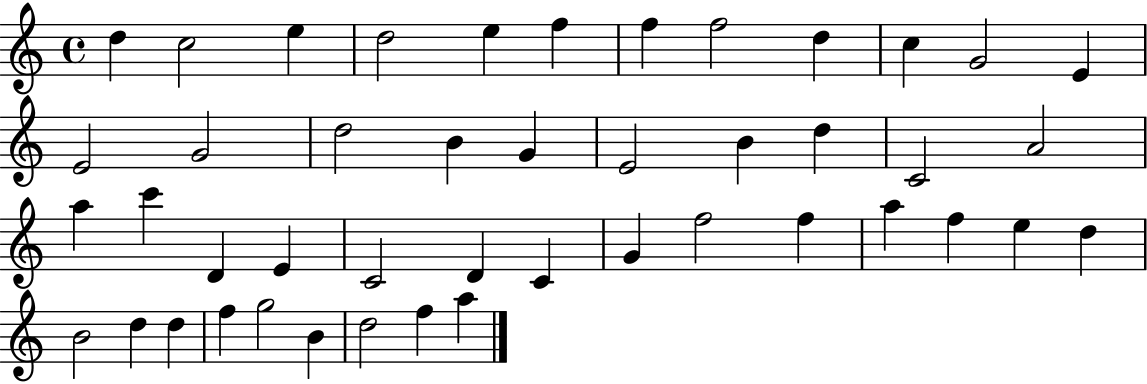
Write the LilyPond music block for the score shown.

{
  \clef treble
  \time 4/4
  \defaultTimeSignature
  \key c \major
  d''4 c''2 e''4 | d''2 e''4 f''4 | f''4 f''2 d''4 | c''4 g'2 e'4 | \break e'2 g'2 | d''2 b'4 g'4 | e'2 b'4 d''4 | c'2 a'2 | \break a''4 c'''4 d'4 e'4 | c'2 d'4 c'4 | g'4 f''2 f''4 | a''4 f''4 e''4 d''4 | \break b'2 d''4 d''4 | f''4 g''2 b'4 | d''2 f''4 a''4 | \bar "|."
}